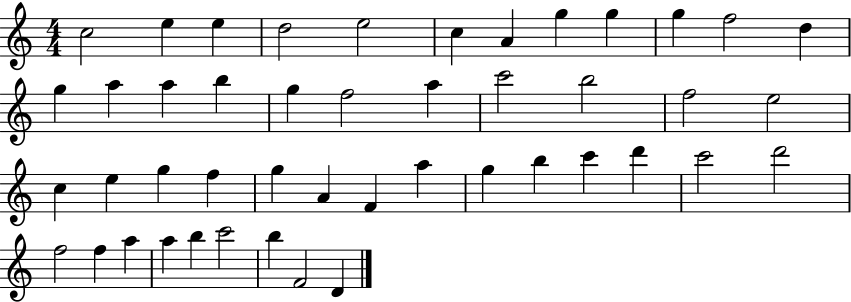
{
  \clef treble
  \numericTimeSignature
  \time 4/4
  \key c \major
  c''2 e''4 e''4 | d''2 e''2 | c''4 a'4 g''4 g''4 | g''4 f''2 d''4 | \break g''4 a''4 a''4 b''4 | g''4 f''2 a''4 | c'''2 b''2 | f''2 e''2 | \break c''4 e''4 g''4 f''4 | g''4 a'4 f'4 a''4 | g''4 b''4 c'''4 d'''4 | c'''2 d'''2 | \break f''2 f''4 a''4 | a''4 b''4 c'''2 | b''4 f'2 d'4 | \bar "|."
}